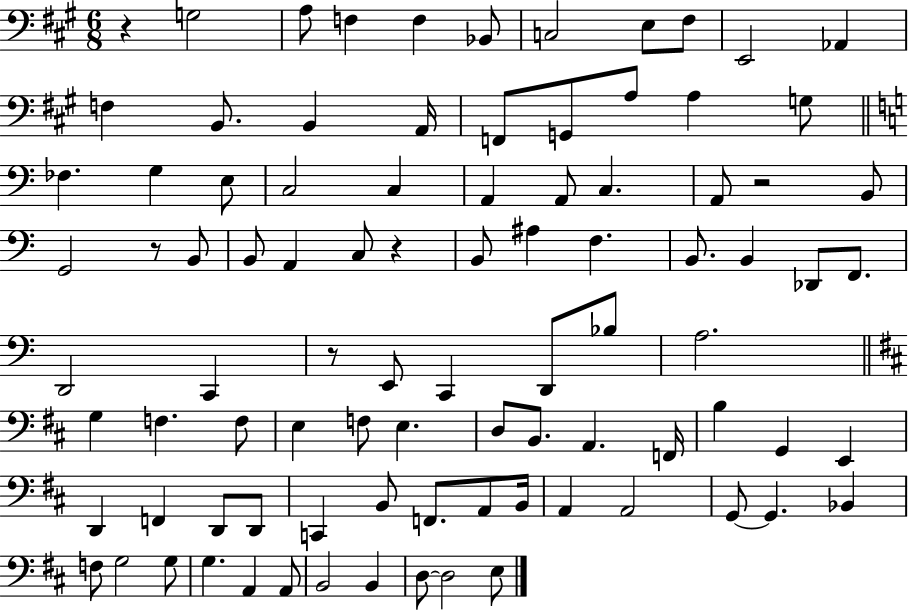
X:1
T:
M:6/8
L:1/8
K:A clef=bass
z2 =G,4 | A, =F,2 =F,2 _B,, | =C,4 E, F, | E,,4 _A,,2 |
=F,2 B,,3/2 B,,2 A,,/2 | =F,, =G,, A, A,2 =G, ||
K:Am clef=bass
_F,3 G,2 E, | C,4 C,2 | A,,2 A,, C,3 | A,, z4 B,, |
G,,4 z B,, | B,, A,,2 C, z2 | B,, ^A,2 F,3 | B,,3/2 B,,2 _D,, F,,3/2 |
D,,4 C,,2 | z E,, C,,2 D,, _B, | A,6 ||
K:D clef=bass
G,2 =F,3 =F, | E,2 =F, E,3 | D, B,,3/2 A,,3 =F,,/2 | B,2 G,,2 E,,2 |
D,,2 =F,,2 D,, D,, | =C,,2 B,, =F,,3/2 A,, B,,/2 | A,,2 A,,4 | G,,- G,,3 _B,,2 |
=F, G,4 G, | G,3 A,,2 A,, | B,,4 B,,2 | D,- D,4 E, |]